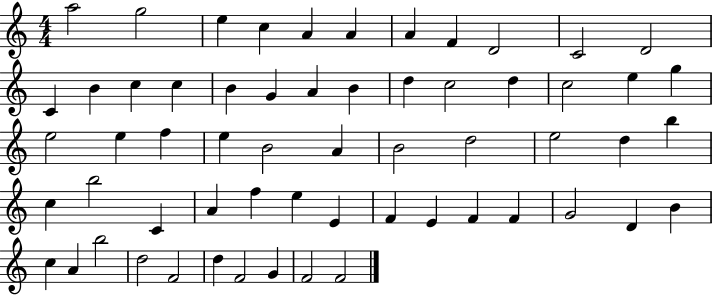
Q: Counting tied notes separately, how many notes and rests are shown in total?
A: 60